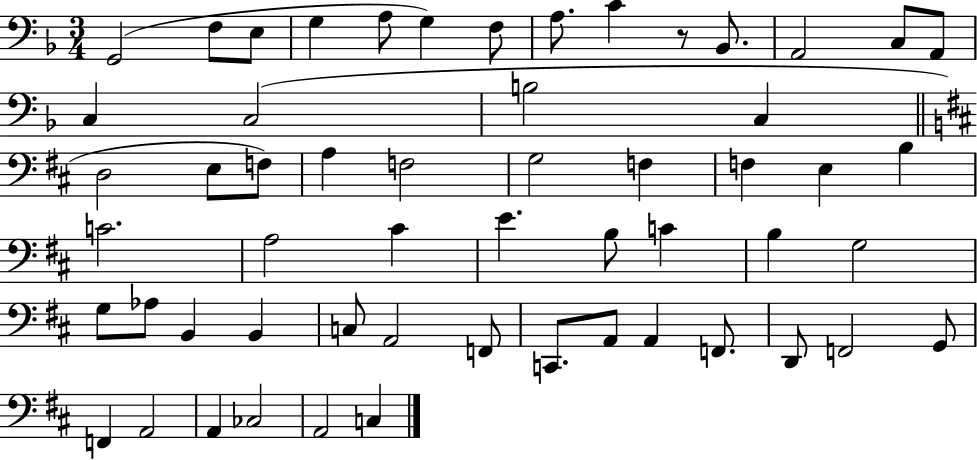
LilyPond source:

{
  \clef bass
  \numericTimeSignature
  \time 3/4
  \key f \major
  g,2( f8 e8 | g4 a8 g4) f8 | a8. c'4 r8 bes,8. | a,2 c8 a,8 | \break c4 c2( | b2 c4 | \bar "||" \break \key d \major d2 e8 f8) | a4 f2 | g2 f4 | f4 e4 b4 | \break c'2. | a2 cis'4 | e'4. b8 c'4 | b4 g2 | \break g8 aes8 b,4 b,4 | c8 a,2 f,8 | c,8. a,8 a,4 f,8. | d,8 f,2 g,8 | \break f,4 a,2 | a,4 ces2 | a,2 c4 | \bar "|."
}